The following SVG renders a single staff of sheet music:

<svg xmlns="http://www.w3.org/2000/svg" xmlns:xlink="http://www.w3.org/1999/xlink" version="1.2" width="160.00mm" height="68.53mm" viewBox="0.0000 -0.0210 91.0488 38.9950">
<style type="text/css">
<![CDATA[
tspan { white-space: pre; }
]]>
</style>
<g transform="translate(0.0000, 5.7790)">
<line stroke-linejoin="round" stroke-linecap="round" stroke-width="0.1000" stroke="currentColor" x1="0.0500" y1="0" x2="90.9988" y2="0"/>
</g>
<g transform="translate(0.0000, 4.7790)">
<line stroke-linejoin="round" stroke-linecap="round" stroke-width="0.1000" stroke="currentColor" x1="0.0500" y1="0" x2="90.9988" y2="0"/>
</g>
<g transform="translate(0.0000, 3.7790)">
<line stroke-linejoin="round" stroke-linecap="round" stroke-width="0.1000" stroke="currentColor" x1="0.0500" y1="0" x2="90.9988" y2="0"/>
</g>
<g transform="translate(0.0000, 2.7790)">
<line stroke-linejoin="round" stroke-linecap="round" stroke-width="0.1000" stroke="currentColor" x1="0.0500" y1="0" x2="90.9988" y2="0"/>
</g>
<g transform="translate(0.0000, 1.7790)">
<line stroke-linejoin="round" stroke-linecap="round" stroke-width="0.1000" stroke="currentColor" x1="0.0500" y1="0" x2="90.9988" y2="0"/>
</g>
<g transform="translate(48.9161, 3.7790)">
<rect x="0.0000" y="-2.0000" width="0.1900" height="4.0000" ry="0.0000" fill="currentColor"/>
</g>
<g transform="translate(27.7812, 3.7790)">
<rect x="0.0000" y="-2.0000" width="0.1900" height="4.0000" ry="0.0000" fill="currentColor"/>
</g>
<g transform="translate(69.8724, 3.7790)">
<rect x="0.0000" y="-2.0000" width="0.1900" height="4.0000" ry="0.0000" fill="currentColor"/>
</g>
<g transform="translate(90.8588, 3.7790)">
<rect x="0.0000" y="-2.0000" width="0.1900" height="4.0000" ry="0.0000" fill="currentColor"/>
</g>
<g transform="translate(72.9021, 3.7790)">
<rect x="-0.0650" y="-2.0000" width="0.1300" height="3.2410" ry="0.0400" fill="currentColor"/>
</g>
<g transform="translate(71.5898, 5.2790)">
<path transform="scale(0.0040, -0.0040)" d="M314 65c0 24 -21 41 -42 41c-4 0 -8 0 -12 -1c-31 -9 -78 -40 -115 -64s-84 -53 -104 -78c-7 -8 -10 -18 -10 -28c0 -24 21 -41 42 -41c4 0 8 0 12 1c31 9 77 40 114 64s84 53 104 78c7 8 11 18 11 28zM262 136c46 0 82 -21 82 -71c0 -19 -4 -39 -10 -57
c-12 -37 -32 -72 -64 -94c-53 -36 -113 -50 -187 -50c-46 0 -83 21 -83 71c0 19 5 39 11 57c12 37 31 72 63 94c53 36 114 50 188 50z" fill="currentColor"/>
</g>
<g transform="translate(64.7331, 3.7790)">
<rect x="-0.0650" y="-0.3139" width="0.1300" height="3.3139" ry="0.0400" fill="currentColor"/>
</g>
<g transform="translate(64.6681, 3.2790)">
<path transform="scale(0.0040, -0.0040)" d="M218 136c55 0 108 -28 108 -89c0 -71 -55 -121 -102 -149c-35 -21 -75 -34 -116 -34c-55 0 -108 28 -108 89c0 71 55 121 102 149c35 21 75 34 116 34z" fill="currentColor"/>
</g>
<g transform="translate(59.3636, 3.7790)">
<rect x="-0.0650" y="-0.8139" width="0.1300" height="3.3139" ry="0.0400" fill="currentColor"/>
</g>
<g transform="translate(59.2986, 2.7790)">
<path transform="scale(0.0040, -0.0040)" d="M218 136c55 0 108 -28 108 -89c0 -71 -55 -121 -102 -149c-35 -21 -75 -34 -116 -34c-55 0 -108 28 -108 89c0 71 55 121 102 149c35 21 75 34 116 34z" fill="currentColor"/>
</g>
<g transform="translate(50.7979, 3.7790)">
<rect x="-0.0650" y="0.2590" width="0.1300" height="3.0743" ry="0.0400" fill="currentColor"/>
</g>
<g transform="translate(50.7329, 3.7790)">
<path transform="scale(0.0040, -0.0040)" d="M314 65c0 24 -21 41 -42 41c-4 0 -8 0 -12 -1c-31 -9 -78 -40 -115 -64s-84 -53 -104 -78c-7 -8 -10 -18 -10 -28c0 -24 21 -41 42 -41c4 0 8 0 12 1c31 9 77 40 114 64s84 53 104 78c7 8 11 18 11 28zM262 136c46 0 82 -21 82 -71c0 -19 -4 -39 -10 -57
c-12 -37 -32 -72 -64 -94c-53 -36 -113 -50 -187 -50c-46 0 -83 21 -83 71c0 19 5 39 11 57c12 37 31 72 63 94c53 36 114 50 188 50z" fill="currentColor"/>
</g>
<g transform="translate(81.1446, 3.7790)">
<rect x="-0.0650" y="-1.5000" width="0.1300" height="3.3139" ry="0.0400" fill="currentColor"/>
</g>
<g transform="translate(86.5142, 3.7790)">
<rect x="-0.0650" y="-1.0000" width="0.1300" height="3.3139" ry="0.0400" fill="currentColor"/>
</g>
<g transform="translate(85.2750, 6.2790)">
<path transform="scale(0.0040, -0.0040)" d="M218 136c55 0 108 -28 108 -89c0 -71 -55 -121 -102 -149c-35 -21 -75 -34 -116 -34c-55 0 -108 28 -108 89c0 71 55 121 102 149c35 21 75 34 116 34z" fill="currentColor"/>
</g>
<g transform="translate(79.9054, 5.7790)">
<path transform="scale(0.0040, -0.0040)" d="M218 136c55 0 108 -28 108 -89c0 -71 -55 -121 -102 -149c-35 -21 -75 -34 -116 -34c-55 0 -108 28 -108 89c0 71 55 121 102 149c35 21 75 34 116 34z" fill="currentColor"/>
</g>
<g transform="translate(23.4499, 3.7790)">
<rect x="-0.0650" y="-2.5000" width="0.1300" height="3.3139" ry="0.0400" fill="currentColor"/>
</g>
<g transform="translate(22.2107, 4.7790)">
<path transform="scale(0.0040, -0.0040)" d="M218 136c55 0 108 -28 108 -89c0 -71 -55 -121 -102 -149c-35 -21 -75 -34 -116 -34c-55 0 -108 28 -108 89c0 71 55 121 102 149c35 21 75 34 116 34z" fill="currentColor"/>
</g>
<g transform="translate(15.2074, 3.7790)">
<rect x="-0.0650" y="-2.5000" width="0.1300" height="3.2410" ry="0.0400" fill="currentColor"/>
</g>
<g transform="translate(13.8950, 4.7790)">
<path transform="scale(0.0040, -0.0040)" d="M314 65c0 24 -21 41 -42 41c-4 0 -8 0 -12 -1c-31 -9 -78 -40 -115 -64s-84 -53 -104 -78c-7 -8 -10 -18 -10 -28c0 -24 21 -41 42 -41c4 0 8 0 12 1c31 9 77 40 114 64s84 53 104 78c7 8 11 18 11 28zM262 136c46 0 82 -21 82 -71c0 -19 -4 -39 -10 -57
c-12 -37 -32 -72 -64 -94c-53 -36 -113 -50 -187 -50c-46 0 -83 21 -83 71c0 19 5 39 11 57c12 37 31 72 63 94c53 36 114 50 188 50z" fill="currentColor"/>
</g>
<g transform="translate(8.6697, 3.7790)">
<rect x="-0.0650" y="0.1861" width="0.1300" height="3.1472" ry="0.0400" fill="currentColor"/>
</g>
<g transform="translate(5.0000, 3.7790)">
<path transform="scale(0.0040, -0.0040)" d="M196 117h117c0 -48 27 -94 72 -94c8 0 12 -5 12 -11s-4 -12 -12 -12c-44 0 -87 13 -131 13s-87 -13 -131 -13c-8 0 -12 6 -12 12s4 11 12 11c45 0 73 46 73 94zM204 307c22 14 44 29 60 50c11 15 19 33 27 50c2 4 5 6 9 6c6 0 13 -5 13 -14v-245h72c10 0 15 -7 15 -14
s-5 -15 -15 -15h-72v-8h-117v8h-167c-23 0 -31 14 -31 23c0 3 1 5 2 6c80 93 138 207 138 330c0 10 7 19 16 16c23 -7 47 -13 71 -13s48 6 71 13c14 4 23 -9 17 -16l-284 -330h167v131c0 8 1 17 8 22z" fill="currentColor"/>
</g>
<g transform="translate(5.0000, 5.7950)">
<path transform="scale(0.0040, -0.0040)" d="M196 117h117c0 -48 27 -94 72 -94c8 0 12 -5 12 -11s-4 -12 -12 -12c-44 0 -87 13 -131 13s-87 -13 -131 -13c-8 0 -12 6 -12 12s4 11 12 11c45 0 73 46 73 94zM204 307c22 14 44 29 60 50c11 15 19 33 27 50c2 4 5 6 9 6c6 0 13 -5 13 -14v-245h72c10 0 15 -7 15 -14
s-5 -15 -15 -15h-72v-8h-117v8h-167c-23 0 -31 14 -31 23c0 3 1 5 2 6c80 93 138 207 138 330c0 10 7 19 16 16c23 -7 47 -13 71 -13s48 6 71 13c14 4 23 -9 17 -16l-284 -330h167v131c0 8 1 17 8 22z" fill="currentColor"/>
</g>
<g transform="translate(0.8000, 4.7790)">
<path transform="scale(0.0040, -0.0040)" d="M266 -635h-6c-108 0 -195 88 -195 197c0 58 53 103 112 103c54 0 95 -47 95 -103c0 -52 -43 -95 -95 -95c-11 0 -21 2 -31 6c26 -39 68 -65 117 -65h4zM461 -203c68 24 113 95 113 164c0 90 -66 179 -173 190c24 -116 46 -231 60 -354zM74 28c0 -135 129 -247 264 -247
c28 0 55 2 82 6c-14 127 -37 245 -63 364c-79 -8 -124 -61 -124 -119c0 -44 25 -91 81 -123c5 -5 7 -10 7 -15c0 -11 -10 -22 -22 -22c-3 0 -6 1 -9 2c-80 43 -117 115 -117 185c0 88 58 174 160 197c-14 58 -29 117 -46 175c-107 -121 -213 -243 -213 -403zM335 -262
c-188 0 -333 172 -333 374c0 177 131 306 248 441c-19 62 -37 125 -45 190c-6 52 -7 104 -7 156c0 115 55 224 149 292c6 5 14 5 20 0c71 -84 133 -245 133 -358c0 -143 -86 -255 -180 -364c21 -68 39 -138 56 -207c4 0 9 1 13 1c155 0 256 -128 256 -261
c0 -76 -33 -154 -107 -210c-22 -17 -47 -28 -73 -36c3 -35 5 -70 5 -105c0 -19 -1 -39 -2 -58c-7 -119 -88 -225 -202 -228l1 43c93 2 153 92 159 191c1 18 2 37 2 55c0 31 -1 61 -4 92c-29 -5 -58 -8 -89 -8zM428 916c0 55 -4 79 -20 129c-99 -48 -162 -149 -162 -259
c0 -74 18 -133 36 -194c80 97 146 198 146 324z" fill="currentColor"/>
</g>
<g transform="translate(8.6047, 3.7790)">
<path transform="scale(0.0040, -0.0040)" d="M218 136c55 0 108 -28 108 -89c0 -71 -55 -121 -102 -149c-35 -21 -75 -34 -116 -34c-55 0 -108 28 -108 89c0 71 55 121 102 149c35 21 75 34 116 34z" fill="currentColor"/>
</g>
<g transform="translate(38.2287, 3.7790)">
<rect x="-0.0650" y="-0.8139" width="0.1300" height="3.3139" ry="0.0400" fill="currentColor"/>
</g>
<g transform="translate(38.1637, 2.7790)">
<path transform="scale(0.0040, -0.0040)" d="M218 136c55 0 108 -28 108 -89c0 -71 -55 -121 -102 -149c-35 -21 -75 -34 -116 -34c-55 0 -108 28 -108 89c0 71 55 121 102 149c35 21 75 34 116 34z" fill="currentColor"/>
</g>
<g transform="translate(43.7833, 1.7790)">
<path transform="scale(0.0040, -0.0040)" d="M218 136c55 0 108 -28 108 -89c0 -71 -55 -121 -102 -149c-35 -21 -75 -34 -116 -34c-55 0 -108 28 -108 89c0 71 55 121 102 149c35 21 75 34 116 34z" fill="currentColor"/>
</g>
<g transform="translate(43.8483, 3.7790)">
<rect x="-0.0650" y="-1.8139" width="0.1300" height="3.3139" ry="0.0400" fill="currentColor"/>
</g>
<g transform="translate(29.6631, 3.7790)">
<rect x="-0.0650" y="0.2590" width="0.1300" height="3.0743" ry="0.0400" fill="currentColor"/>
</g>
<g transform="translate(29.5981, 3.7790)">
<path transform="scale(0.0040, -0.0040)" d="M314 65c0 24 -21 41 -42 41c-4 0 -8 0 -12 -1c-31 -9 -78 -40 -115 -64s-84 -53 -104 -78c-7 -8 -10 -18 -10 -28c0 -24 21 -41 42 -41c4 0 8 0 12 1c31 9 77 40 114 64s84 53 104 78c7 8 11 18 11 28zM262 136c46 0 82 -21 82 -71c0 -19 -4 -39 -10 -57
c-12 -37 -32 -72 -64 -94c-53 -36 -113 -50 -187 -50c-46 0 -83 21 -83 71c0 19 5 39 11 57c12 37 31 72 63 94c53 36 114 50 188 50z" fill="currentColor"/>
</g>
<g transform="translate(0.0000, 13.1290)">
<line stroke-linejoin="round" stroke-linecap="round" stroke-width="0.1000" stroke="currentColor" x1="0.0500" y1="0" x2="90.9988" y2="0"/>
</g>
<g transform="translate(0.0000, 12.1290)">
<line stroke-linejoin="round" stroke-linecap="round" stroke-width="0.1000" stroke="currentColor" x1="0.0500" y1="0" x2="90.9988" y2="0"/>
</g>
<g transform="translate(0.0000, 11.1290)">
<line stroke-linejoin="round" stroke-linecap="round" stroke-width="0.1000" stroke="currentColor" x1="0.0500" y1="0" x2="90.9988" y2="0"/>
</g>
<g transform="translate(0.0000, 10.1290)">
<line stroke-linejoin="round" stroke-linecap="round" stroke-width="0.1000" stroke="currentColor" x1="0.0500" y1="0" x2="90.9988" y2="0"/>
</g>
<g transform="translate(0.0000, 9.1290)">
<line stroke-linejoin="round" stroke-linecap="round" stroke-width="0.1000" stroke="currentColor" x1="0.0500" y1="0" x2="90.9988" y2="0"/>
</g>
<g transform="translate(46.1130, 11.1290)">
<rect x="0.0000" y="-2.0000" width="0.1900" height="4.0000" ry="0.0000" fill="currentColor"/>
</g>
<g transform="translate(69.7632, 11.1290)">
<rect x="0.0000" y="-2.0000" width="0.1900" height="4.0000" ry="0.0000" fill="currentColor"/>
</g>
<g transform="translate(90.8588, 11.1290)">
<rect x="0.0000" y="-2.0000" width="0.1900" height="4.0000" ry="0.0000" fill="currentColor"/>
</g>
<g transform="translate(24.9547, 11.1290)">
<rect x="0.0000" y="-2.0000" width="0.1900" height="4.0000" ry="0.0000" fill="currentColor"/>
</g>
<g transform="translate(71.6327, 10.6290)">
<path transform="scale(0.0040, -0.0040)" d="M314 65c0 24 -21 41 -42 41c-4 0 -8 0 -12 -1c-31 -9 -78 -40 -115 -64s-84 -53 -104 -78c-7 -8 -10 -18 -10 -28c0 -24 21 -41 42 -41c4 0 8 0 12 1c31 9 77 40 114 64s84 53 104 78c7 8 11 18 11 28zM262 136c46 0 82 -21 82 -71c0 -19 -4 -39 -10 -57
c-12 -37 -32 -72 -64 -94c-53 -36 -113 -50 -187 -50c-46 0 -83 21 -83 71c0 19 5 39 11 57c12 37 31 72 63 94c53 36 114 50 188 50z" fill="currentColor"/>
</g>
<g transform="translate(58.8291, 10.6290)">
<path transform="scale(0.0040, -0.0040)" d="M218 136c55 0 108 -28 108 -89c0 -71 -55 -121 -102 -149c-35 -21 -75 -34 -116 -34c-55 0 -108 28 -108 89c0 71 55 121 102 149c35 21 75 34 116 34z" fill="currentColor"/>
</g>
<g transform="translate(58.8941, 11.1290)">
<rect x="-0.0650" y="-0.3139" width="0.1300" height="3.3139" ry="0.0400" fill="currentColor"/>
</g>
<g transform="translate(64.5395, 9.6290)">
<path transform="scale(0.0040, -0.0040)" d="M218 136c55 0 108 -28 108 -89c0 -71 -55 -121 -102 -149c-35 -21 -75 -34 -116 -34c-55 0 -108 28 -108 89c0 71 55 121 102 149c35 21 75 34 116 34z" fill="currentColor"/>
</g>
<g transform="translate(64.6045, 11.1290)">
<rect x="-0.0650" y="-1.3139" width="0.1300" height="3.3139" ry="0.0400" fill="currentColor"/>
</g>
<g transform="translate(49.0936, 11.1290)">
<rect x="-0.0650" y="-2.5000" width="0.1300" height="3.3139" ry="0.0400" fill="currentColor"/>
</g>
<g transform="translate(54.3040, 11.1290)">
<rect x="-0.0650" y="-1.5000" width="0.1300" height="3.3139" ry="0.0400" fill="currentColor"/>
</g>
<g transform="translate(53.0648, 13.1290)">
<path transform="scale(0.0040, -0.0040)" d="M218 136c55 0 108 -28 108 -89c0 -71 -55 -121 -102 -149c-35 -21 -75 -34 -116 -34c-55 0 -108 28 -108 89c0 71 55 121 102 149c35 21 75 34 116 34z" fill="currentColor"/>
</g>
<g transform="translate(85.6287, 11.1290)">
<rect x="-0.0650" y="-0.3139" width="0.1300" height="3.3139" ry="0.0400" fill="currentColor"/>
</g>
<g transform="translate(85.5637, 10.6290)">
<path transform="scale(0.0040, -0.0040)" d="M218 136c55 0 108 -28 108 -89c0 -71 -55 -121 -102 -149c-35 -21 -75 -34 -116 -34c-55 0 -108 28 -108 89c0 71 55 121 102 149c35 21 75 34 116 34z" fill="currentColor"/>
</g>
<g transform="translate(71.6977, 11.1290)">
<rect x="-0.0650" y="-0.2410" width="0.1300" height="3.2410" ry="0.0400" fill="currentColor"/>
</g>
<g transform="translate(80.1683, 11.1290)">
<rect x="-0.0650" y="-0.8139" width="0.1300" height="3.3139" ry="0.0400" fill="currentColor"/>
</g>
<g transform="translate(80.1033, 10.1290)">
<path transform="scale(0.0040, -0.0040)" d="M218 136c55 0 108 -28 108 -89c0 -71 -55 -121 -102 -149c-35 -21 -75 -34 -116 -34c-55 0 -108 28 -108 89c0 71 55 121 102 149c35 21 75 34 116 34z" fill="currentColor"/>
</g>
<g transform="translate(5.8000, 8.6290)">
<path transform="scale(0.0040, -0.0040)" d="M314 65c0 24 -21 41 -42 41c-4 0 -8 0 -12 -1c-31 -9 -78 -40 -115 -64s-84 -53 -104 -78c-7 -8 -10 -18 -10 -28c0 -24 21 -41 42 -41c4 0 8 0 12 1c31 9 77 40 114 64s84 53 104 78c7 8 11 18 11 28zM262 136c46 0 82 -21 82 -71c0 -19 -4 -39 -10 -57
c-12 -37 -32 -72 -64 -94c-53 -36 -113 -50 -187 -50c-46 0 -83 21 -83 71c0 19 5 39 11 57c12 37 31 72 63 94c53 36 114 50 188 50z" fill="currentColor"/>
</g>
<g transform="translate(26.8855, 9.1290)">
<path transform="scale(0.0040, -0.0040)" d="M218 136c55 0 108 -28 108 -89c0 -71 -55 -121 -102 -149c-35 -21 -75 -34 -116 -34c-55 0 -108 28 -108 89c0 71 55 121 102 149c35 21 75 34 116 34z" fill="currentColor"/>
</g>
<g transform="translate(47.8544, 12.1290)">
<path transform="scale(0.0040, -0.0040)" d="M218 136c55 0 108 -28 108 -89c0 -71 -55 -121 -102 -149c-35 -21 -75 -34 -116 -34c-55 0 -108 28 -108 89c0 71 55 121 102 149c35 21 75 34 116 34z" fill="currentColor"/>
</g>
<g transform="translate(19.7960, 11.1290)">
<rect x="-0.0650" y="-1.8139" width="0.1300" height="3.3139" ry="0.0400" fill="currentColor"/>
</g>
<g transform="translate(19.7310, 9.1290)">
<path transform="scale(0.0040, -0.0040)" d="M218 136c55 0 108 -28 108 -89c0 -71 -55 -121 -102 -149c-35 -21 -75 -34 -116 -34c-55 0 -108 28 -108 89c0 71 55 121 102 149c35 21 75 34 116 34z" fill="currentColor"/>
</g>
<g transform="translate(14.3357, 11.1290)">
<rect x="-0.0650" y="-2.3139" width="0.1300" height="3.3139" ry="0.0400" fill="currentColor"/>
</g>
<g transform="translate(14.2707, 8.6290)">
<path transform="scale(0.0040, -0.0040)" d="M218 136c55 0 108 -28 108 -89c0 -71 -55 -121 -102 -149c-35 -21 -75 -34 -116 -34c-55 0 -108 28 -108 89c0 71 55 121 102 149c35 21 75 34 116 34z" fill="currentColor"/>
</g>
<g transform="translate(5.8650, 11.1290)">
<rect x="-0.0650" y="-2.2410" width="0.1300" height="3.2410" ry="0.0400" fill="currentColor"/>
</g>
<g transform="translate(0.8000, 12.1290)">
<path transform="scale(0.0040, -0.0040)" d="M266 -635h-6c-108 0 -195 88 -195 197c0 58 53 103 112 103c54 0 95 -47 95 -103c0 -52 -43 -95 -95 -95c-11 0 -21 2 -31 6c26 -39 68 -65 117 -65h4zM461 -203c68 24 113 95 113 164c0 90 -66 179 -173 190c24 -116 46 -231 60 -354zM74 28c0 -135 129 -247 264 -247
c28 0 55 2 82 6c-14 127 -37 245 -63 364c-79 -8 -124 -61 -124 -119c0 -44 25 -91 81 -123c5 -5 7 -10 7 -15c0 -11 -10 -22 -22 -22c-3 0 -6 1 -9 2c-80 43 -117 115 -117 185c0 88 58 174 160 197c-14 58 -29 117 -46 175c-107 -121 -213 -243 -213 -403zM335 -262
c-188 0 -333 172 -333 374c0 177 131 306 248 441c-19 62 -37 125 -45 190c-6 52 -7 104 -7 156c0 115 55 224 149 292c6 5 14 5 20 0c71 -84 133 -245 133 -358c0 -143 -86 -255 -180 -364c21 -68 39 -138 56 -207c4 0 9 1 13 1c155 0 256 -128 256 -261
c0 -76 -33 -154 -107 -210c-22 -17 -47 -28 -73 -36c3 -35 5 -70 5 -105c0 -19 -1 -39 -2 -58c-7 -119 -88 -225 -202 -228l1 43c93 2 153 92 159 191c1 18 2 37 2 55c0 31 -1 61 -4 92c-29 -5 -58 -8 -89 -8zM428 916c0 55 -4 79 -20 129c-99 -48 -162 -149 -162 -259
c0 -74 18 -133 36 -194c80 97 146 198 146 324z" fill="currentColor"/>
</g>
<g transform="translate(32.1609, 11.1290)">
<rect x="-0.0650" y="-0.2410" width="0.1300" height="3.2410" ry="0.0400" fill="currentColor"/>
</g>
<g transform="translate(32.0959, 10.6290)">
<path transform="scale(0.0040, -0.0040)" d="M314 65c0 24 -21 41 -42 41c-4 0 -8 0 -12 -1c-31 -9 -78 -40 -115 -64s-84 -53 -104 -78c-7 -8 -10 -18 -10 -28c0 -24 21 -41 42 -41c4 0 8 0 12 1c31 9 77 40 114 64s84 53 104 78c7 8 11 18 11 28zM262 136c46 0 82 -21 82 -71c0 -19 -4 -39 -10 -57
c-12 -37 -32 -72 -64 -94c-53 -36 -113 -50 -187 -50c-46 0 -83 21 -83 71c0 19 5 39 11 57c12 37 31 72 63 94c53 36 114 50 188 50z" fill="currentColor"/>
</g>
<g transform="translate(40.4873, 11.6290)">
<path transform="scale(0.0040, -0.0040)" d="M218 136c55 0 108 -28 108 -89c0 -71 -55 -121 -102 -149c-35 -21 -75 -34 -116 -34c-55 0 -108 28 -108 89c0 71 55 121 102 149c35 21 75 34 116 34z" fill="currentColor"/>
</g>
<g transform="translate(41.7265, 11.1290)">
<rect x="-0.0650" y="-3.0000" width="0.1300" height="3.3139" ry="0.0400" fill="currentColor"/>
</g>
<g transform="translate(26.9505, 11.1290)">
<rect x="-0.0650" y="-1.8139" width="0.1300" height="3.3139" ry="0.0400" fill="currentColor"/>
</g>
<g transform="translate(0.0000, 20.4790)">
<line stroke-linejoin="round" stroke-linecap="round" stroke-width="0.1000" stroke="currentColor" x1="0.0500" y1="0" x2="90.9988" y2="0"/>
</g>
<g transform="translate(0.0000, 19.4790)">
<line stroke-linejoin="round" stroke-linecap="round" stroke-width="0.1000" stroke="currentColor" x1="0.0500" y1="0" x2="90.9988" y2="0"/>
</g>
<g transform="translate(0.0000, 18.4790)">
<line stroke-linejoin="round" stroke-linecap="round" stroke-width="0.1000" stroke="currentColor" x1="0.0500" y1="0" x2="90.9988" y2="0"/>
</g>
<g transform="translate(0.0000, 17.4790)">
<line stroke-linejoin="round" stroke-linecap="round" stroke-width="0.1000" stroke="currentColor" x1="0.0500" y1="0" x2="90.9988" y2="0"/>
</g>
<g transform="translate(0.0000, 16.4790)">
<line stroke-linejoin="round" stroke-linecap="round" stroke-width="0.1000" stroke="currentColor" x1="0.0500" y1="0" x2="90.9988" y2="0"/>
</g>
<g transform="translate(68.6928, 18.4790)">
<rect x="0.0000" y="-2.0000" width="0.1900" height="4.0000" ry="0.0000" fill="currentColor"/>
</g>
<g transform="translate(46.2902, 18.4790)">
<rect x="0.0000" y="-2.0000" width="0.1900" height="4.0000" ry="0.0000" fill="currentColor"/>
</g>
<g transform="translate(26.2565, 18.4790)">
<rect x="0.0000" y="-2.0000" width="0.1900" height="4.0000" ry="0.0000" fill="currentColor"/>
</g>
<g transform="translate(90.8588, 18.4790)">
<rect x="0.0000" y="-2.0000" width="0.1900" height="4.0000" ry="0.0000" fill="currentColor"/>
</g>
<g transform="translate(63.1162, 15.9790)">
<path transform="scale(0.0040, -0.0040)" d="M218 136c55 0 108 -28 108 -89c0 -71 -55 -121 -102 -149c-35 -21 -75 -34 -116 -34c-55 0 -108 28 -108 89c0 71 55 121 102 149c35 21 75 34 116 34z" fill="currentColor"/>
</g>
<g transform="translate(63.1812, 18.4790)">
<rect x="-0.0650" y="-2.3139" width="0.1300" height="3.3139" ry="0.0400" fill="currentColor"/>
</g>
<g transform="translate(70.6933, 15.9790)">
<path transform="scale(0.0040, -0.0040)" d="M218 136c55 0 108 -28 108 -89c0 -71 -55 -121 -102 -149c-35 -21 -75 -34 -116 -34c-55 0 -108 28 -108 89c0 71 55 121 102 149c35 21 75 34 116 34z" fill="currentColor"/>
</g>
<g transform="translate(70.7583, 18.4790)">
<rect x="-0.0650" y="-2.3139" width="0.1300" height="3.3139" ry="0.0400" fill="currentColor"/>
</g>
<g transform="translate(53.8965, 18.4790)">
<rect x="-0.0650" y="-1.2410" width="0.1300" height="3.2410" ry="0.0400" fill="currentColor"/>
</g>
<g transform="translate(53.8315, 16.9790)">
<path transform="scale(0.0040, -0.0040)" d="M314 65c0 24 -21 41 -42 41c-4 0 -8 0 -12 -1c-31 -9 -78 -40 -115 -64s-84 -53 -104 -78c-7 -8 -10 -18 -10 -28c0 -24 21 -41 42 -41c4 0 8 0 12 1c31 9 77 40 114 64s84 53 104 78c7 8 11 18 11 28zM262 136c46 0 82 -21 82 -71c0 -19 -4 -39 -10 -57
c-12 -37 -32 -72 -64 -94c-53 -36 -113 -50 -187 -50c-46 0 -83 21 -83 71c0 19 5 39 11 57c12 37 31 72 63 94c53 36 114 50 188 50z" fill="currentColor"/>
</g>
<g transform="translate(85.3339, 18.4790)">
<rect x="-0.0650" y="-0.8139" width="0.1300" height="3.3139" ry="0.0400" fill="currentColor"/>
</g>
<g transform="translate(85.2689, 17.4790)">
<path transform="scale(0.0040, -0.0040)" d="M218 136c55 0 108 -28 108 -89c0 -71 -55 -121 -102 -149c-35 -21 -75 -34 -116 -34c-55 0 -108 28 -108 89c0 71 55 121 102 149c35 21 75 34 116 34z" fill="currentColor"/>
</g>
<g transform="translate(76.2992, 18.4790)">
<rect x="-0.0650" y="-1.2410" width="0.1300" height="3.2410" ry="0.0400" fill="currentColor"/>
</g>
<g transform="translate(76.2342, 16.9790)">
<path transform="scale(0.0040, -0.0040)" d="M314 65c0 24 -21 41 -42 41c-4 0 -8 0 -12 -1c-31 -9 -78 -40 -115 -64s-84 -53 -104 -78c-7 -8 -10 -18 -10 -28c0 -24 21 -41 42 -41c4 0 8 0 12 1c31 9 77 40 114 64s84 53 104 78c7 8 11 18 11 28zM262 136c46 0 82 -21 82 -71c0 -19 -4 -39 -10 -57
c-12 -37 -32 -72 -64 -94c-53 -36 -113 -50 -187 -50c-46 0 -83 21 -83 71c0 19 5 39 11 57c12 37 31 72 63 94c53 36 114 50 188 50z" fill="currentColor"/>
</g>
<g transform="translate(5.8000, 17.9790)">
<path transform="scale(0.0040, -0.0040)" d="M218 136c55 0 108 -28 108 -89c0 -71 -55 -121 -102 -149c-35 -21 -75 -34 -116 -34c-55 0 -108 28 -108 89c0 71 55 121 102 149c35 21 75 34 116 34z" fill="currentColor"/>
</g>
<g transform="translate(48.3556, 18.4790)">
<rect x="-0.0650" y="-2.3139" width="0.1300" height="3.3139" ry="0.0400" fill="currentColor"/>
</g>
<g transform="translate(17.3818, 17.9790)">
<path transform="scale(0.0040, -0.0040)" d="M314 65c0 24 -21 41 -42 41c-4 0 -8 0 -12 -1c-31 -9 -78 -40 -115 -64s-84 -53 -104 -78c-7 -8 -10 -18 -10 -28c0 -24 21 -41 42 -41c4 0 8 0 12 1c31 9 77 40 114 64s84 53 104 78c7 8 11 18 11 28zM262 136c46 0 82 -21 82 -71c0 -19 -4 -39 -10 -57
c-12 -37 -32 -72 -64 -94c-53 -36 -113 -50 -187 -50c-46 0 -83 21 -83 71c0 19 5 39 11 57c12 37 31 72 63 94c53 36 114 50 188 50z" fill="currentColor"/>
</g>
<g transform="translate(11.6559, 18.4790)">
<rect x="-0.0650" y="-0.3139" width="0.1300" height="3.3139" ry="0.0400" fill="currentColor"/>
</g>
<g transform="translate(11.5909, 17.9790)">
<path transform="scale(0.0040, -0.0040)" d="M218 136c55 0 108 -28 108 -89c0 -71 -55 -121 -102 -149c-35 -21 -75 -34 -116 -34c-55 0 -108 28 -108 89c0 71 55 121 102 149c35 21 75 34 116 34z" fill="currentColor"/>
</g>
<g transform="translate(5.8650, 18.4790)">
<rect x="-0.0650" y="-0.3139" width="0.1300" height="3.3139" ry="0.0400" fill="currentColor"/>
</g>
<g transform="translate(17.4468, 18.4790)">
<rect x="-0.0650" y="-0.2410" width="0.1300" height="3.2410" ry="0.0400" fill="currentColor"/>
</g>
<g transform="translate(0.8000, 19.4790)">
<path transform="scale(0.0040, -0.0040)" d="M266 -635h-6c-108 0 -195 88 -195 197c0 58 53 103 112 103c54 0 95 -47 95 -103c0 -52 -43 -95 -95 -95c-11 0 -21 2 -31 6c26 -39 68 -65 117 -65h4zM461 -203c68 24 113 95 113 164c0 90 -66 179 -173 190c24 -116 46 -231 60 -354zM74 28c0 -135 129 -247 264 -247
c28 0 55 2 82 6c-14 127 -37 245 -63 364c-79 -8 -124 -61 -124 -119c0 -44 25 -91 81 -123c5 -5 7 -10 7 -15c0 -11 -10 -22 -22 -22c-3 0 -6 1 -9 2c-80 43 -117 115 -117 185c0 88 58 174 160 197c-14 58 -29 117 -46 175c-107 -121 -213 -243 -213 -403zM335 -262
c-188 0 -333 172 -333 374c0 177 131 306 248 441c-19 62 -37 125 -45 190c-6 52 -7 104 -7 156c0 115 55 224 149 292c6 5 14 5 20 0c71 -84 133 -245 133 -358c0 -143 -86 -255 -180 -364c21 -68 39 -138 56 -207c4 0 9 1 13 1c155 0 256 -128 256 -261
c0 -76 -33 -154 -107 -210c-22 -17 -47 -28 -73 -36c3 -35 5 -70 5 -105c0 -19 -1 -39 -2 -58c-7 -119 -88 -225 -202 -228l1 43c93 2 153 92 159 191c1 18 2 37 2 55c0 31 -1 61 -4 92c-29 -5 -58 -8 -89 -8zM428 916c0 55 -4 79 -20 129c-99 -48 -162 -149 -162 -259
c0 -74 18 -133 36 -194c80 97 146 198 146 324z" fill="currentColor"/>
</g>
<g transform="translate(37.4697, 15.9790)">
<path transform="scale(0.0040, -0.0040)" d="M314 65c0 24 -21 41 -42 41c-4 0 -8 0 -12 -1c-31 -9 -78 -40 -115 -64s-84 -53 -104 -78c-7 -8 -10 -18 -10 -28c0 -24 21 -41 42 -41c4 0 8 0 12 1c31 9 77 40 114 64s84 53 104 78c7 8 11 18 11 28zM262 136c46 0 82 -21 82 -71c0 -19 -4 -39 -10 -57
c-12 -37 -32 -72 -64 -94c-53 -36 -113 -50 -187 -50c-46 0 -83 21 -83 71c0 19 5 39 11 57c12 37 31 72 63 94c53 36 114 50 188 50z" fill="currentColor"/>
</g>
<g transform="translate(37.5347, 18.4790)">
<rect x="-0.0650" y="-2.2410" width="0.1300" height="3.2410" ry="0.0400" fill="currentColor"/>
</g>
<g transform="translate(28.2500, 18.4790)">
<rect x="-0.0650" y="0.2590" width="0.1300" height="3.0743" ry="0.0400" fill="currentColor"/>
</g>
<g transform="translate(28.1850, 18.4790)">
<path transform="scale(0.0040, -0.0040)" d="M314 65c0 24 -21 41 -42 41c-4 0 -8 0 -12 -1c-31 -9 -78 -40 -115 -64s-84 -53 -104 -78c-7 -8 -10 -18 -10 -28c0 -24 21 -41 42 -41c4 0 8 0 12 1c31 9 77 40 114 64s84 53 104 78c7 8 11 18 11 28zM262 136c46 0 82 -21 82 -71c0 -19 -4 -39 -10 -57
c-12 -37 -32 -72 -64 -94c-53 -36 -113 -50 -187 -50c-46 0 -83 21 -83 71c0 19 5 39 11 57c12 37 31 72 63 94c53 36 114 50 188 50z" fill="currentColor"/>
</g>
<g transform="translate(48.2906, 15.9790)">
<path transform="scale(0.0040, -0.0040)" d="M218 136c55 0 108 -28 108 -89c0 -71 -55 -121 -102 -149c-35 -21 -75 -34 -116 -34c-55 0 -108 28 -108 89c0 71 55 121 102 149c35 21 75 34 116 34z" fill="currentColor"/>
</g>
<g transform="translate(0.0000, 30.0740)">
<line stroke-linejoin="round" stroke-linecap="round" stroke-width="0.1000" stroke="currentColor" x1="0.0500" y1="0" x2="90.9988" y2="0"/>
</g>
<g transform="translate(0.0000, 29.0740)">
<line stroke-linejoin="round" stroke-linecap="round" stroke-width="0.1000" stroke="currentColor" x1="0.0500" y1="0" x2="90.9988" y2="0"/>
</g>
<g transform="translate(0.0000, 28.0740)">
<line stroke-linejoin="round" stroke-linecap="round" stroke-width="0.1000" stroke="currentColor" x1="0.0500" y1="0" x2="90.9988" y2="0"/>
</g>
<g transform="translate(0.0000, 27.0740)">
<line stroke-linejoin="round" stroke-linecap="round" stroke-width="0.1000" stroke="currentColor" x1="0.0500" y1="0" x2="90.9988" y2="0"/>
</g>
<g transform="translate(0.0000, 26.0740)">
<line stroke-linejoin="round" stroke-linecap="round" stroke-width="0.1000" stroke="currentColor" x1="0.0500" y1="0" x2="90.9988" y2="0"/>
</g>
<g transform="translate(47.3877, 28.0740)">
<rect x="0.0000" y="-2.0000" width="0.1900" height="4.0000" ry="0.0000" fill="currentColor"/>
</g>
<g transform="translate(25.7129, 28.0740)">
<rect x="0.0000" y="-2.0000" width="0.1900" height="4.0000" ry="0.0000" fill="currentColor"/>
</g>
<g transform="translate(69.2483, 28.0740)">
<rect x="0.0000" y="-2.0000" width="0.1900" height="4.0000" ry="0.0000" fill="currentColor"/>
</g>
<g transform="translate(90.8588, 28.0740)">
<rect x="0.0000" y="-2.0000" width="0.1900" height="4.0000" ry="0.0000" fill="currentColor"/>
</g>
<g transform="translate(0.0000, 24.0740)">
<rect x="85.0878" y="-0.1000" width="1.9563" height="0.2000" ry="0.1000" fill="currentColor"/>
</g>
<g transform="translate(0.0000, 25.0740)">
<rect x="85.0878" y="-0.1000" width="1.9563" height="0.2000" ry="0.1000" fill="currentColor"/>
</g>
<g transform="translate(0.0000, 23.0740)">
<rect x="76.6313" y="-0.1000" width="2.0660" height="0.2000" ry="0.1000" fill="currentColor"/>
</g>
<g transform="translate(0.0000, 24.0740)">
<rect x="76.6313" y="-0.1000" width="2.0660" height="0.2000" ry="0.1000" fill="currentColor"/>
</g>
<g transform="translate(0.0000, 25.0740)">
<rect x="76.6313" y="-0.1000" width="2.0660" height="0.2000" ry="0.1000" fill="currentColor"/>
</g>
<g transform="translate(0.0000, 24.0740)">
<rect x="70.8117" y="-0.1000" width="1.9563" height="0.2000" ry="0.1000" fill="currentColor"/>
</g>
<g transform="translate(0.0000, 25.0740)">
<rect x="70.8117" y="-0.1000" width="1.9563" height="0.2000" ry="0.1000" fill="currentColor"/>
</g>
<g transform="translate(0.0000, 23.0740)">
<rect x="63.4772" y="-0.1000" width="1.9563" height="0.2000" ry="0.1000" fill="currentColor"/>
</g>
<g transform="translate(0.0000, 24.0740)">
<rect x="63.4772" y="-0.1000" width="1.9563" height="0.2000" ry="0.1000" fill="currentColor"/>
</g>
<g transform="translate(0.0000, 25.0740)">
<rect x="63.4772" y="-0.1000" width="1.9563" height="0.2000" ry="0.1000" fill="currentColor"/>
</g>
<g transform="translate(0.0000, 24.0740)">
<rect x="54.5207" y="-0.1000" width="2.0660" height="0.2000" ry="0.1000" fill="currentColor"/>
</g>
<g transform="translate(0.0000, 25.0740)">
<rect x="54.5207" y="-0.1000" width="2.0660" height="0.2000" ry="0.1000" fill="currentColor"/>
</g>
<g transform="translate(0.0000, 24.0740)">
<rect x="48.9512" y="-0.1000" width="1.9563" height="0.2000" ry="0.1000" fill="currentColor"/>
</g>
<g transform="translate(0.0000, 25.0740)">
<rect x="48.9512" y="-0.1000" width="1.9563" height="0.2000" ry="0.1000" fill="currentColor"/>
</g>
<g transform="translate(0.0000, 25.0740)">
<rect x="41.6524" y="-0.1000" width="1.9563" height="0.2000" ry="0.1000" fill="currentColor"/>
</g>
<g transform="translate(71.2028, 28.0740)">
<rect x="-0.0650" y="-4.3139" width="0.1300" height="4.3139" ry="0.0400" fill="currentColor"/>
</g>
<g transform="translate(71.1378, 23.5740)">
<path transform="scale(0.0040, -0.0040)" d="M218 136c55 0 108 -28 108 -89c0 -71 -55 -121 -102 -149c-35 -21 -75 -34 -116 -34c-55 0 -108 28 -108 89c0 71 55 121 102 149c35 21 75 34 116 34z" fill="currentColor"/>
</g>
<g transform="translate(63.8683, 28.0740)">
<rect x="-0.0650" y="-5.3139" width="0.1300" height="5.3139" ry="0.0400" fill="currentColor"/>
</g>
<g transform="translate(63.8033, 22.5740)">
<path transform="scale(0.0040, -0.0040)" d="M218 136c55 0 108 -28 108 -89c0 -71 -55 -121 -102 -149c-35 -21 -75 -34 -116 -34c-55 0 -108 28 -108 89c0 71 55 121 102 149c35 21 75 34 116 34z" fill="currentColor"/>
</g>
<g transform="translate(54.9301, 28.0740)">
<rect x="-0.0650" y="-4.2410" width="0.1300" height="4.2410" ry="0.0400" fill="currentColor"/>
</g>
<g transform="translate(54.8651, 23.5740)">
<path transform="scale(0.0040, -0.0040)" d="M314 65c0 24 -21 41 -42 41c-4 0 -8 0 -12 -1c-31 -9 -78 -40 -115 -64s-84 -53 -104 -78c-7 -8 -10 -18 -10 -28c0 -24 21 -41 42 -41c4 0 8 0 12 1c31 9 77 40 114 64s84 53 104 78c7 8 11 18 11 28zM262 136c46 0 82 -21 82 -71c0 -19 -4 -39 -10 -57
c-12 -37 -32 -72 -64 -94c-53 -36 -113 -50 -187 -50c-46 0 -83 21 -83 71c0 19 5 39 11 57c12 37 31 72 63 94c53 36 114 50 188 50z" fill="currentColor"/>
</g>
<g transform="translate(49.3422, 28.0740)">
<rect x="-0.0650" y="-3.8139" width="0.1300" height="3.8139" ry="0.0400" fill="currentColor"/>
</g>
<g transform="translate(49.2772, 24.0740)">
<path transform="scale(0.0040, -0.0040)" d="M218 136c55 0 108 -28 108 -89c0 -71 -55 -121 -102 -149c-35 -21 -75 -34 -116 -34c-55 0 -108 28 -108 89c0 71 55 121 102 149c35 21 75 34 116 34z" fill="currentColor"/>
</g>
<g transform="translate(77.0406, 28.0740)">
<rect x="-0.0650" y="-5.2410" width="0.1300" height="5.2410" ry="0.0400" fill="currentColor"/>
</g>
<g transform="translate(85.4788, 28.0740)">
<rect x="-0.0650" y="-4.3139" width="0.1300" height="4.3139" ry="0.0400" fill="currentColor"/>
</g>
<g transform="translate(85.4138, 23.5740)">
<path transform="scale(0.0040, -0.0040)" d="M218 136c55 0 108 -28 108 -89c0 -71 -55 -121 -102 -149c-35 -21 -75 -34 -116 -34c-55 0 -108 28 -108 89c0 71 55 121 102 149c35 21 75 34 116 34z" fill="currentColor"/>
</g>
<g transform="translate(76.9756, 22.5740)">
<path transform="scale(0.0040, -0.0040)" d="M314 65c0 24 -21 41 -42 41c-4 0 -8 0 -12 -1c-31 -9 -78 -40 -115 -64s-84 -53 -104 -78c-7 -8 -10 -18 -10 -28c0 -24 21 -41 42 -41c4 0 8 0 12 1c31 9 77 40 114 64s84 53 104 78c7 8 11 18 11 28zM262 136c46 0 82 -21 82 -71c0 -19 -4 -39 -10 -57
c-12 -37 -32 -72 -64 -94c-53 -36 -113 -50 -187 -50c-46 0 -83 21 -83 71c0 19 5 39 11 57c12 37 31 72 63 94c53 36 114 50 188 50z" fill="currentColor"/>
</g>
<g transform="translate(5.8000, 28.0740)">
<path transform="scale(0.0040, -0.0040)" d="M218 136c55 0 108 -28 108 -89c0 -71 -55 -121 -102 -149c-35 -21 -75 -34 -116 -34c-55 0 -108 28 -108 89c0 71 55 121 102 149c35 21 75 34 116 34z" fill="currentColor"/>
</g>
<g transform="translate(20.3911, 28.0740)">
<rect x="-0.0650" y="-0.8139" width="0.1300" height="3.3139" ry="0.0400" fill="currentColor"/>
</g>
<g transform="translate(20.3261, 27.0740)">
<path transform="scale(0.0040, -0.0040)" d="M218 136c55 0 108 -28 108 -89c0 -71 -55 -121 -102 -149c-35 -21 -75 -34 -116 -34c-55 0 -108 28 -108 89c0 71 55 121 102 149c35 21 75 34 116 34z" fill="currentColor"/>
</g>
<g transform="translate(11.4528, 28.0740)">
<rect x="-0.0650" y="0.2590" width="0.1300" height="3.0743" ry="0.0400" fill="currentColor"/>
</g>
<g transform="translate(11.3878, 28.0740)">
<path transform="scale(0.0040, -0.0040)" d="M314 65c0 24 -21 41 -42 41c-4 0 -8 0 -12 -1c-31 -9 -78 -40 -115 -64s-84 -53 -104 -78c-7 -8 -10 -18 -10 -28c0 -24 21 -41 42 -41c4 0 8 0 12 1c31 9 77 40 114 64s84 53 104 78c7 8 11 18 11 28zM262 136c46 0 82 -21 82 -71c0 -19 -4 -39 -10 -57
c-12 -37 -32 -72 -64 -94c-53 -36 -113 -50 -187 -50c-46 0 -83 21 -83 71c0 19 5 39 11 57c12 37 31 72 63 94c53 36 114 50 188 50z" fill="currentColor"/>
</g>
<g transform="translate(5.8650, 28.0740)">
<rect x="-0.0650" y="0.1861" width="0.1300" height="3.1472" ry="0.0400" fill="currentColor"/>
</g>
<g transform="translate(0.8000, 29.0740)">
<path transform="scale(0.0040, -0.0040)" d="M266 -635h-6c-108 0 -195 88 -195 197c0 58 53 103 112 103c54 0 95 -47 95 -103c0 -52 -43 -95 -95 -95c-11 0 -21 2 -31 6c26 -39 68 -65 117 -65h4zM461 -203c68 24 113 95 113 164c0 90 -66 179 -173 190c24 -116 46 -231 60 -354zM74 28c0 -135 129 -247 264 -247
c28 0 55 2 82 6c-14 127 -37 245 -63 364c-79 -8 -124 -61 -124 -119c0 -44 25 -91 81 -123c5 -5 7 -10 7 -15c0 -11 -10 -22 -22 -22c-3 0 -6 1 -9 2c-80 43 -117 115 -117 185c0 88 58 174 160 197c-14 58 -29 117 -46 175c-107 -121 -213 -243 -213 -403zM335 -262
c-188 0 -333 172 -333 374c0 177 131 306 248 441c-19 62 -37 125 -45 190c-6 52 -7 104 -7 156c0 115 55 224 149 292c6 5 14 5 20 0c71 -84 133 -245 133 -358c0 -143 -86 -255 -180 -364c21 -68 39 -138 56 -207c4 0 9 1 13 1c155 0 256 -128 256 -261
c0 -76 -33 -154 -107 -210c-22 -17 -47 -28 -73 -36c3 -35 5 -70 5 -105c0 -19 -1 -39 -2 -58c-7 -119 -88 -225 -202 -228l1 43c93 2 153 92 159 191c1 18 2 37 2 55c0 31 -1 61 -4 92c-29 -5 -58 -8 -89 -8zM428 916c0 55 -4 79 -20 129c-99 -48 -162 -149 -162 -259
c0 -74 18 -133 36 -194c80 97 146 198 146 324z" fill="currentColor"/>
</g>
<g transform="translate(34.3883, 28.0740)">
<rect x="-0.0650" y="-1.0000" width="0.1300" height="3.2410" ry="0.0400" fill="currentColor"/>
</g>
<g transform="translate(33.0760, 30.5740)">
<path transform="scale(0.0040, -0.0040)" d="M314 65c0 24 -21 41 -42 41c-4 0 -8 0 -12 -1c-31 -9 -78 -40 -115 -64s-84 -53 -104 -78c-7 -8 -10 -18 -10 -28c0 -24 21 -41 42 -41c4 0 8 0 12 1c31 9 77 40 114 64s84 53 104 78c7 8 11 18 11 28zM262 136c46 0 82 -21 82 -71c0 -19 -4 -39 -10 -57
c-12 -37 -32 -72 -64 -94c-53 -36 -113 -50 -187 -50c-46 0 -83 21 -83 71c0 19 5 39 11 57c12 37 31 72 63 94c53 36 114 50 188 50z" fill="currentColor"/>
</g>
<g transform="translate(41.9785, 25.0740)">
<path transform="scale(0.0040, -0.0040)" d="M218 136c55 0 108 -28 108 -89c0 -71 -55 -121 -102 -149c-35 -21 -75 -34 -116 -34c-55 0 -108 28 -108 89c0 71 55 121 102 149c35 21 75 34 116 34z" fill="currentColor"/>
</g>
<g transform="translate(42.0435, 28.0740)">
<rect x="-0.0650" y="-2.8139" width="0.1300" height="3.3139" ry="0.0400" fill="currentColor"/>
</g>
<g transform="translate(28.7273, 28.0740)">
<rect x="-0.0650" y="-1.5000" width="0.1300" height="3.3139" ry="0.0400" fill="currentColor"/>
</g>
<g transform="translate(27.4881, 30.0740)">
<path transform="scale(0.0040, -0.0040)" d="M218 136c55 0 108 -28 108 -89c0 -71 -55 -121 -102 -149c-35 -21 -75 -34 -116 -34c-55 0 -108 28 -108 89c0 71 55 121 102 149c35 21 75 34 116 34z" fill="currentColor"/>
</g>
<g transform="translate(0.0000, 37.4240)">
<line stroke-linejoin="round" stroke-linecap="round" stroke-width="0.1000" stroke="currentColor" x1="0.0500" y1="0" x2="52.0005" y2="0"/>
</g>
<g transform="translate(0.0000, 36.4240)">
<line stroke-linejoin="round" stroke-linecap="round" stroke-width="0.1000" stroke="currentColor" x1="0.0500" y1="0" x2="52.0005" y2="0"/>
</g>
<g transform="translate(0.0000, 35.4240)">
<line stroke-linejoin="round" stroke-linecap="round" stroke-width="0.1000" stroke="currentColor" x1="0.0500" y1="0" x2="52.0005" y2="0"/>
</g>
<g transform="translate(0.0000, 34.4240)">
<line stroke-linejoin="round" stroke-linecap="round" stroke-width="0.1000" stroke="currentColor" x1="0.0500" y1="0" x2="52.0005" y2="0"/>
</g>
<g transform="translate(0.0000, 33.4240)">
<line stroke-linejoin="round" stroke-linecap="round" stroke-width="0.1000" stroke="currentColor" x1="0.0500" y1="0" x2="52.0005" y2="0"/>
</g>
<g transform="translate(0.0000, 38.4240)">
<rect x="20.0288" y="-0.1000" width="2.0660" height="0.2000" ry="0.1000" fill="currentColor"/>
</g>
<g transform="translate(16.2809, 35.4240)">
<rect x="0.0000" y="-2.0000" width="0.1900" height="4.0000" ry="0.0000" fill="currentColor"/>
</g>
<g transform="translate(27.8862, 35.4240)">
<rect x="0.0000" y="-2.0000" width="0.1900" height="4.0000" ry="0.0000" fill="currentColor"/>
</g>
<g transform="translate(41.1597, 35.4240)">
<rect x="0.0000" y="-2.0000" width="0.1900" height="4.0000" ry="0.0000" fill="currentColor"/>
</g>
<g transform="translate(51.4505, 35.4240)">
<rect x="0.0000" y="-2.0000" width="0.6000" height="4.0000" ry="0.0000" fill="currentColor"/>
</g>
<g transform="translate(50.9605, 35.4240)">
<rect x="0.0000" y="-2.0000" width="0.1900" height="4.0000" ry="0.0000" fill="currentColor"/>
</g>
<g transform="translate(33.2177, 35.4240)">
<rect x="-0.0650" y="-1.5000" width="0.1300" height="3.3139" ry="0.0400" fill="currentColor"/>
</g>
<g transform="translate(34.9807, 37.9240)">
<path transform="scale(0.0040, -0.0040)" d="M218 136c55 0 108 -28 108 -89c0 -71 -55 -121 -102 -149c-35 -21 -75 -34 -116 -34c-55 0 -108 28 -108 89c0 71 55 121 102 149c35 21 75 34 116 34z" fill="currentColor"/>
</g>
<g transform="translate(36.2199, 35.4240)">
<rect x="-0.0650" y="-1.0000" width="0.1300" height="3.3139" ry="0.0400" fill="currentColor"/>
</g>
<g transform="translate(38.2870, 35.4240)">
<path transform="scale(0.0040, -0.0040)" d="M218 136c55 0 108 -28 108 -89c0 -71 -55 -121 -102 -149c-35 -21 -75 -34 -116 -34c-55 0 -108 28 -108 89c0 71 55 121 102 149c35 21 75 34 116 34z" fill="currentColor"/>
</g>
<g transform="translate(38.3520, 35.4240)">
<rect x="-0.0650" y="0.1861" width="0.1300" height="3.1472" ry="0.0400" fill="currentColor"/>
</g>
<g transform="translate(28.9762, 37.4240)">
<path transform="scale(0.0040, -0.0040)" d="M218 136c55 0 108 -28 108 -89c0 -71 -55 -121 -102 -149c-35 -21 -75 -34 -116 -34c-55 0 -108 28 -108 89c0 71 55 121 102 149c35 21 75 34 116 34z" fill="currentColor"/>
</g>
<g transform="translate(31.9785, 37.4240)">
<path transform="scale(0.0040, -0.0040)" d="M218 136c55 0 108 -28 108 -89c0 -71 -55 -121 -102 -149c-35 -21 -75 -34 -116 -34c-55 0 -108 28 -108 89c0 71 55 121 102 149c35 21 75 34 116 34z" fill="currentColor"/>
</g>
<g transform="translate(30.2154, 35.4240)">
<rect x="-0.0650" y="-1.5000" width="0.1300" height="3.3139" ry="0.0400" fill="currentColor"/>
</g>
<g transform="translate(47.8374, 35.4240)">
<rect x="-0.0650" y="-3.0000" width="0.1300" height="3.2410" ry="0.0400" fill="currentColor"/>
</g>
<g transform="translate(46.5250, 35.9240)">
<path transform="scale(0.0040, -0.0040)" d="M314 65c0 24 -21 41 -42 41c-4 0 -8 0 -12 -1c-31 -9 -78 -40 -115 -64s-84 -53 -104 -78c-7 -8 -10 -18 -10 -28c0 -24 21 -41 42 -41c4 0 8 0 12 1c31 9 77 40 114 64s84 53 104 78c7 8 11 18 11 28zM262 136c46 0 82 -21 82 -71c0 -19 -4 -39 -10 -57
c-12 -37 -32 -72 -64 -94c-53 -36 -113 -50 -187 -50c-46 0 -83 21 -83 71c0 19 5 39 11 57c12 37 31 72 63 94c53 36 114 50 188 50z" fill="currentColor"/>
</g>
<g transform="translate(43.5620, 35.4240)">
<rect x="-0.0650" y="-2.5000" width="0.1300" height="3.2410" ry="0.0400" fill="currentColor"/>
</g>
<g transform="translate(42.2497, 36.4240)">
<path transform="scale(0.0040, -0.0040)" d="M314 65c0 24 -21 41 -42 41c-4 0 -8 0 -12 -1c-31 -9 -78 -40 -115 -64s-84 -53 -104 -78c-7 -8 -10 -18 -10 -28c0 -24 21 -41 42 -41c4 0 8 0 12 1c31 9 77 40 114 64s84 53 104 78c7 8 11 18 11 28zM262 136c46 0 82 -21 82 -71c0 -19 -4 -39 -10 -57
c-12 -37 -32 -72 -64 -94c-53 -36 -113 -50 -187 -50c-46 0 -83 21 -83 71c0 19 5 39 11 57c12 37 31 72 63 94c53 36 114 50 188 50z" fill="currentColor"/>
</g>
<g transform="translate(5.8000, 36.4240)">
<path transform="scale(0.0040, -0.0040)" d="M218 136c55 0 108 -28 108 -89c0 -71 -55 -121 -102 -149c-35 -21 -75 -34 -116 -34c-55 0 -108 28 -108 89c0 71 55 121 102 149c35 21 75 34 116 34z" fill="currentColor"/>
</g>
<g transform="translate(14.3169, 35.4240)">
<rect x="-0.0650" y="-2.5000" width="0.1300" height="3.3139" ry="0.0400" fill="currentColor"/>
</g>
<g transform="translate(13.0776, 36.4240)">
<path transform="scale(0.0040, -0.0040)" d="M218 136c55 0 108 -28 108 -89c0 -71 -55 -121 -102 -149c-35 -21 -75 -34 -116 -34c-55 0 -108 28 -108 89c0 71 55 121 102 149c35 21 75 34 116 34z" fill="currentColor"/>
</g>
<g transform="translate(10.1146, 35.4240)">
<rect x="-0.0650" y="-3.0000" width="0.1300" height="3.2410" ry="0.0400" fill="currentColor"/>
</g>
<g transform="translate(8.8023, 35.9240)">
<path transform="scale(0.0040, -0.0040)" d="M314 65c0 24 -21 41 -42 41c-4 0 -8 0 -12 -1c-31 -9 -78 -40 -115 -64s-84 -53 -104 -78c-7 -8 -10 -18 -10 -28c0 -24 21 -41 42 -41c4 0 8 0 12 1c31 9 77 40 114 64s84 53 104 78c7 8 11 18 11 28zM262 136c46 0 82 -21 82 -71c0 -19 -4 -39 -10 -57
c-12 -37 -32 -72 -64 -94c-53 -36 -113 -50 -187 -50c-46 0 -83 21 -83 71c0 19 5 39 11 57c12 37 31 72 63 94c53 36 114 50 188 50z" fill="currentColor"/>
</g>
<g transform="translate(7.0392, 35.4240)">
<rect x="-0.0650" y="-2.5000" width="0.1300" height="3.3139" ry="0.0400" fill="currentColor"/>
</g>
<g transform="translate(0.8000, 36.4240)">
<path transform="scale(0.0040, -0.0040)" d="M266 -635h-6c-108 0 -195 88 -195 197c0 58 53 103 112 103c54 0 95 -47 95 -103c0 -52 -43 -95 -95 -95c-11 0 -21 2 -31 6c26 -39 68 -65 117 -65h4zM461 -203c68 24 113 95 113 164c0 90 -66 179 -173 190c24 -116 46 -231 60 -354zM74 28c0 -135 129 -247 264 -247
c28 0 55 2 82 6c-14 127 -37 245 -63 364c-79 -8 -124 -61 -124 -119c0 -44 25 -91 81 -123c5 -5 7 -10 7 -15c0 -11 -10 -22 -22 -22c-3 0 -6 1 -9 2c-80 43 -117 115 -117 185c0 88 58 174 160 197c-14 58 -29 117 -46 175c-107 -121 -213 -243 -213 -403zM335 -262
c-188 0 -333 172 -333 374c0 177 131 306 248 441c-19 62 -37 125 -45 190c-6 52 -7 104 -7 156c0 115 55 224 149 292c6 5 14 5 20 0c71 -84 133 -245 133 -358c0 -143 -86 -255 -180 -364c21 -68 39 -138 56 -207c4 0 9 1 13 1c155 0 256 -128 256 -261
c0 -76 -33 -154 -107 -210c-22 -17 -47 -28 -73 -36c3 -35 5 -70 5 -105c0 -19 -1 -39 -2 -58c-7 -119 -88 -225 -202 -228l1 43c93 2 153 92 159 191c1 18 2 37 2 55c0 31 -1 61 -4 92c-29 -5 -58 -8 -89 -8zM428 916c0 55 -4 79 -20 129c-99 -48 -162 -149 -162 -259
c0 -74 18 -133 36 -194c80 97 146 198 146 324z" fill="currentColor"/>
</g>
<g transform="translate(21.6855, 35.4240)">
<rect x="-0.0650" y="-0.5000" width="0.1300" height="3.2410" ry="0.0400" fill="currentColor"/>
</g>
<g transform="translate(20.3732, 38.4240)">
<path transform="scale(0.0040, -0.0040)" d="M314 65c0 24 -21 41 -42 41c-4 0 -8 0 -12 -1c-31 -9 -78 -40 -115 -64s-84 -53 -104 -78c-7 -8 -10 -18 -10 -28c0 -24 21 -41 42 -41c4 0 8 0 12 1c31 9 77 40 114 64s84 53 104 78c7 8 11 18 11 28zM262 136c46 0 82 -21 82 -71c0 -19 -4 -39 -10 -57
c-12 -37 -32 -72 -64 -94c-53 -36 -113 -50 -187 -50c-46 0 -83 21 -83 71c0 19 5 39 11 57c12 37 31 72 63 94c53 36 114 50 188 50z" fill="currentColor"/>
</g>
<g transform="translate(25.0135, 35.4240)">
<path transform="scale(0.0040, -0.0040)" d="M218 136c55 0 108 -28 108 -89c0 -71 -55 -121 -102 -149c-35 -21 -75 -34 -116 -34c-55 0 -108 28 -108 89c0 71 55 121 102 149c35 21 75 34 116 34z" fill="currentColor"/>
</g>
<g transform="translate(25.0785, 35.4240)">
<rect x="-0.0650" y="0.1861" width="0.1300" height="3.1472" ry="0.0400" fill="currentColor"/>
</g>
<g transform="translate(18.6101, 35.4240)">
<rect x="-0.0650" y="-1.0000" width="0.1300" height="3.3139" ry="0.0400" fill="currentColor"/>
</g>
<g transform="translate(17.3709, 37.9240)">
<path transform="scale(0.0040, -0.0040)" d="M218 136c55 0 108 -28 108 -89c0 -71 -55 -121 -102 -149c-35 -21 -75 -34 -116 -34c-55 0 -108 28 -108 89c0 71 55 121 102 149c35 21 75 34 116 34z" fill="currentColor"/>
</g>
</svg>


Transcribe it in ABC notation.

X:1
T:
M:4/4
L:1/8
K:C
B2 G4 G2 | B4 d2 f2 | B4 d2 c2 | F4 E2 D2 |
g4 g2 f2 | f2 c4 A2 | G2 E2 c2 e2 | c4 d2 c2 |
c2 c2 c4 | B4 g4 | g2 e4 g2 | g2 e4 d2 |
B2 B4 d2 | E2 D4 a2 | c'2 d'4 f'2 | d'2 f'4 d'2 |
G2 A4 G2 | D2 C4 B2 | E2 E2 D2 B2 | G4 A4 |]